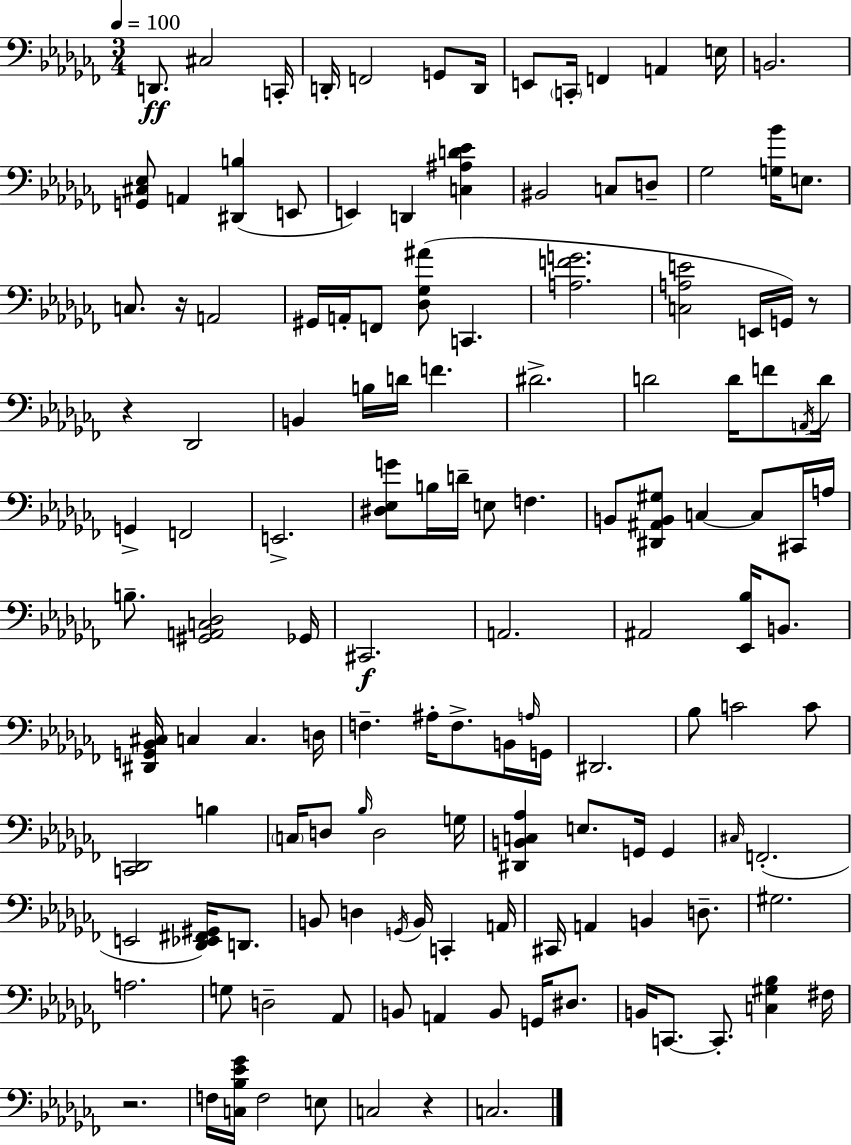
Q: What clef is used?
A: bass